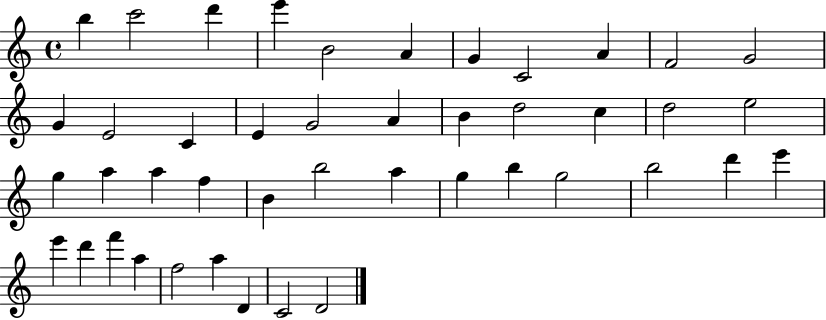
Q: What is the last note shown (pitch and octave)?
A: D4